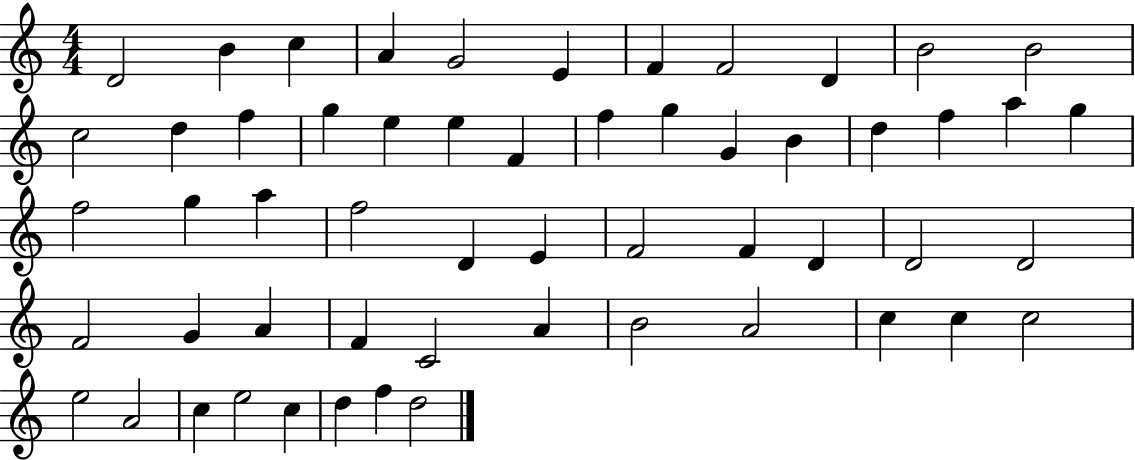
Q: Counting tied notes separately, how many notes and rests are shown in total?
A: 56